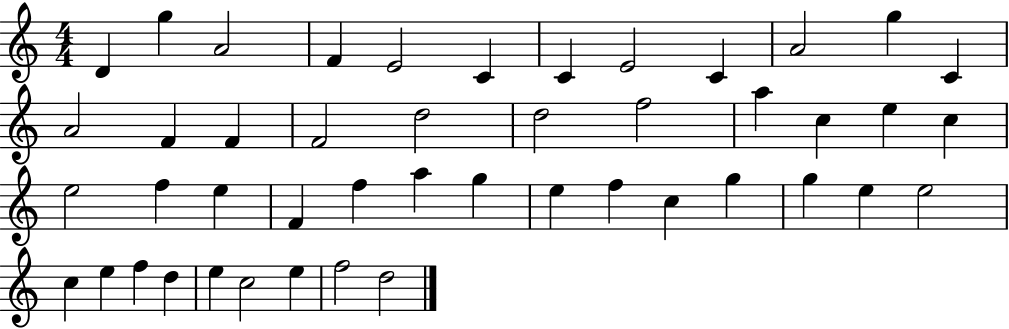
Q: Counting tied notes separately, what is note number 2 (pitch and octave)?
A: G5